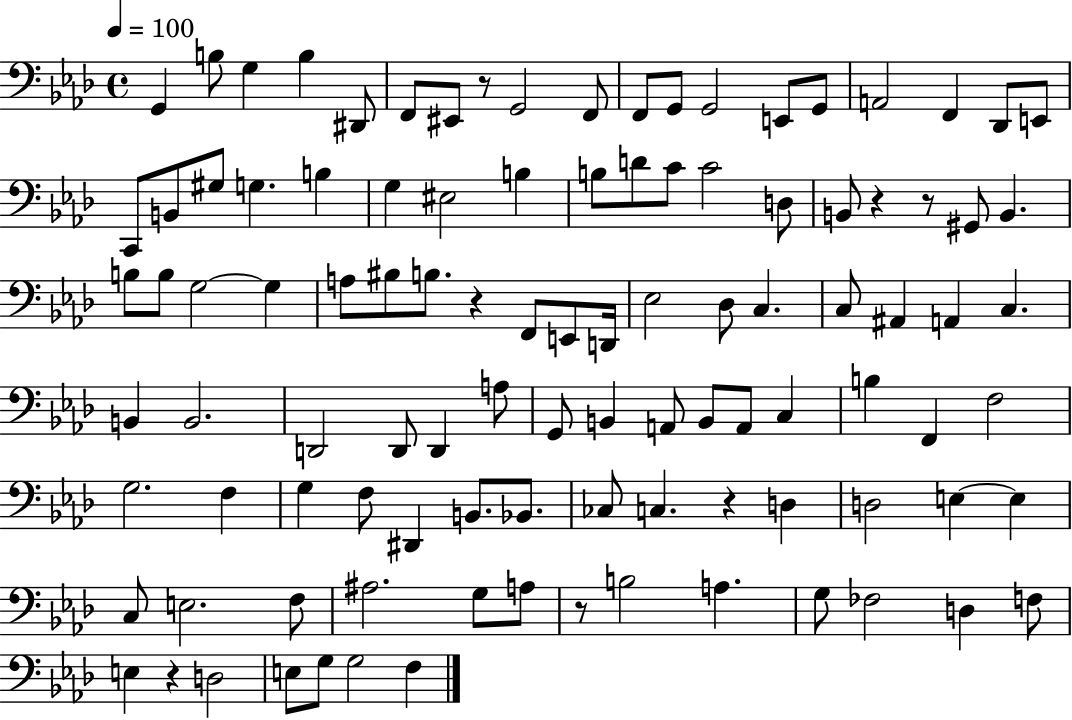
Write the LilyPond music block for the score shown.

{
  \clef bass
  \time 4/4
  \defaultTimeSignature
  \key aes \major
  \tempo 4 = 100
  g,4 b8 g4 b4 dis,8 | f,8 eis,8 r8 g,2 f,8 | f,8 g,8 g,2 e,8 g,8 | a,2 f,4 des,8 e,8 | \break c,8 b,8 gis8 g4. b4 | g4 eis2 b4 | b8 d'8 c'8 c'2 d8 | b,8 r4 r8 gis,8 b,4. | \break b8 b8 g2~ g4 | a8 bis8 b8. r4 f,8 e,8 d,16 | ees2 des8 c4. | c8 ais,4 a,4 c4. | \break b,4 b,2. | d,2 d,8 d,4 a8 | g,8 b,4 a,8 b,8 a,8 c4 | b4 f,4 f2 | \break g2. f4 | g4 f8 dis,4 b,8. bes,8. | ces8 c4. r4 d4 | d2 e4~ e4 | \break c8 e2. f8 | ais2. g8 a8 | r8 b2 a4. | g8 fes2 d4 f8 | \break e4 r4 d2 | e8 g8 g2 f4 | \bar "|."
}